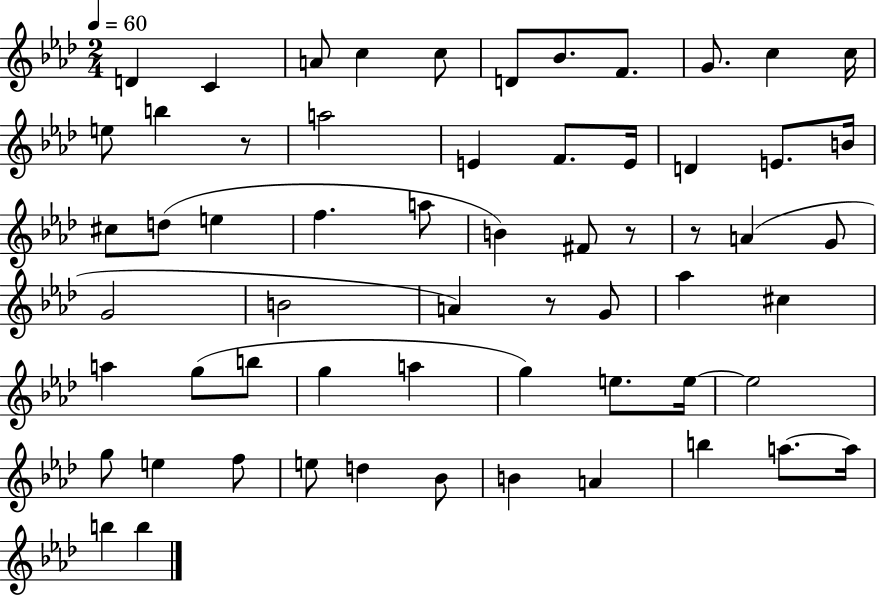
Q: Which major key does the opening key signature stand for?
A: Ab major